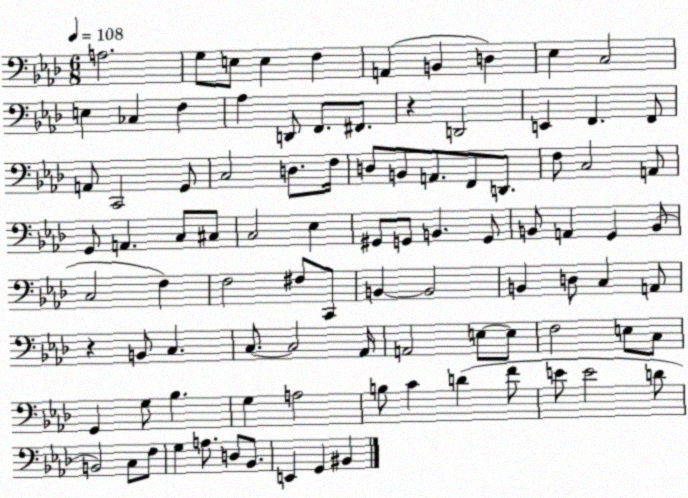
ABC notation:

X:1
T:
M:6/8
L:1/8
Q:1/4=108
K:Ab clef=bass
=A,6 | G, =E, =E,2 F,2 | (=A,,2 =B,,2 =D,2) | E,2 C,4 |
=E,2 _C,2 F,2 | A,2 =D,, F,,3/2 ^F,,3/2 | z2 =D,,4 | =E,,2 F,,3 F,, |
=A,, C,,4 G,, | C,4 =D,3/2 F,/2 | =D, =B,, =A,,3/2 F,, =D,,3/2 | F, C,4 =A,, |
G,, =A,,3 C, ^C, | C,4 E,2 | ^G,, =G,, =B,,3 =G,, | =B,, =A,,2 G,,2 (=B,, |
C,4 F,2) | F,4 ^F, C,, | =B,,2- =B,,4 | =B,,2 =D, C,2 =A,, |
z2 =B,, C,3 | C,3/2- C,4 A,,/2 | =A,,4 =E,- =E, | F,4 =E, C, |
G,,2 G, B,3 | G,2 =A,4 | =B, C2 (=D2 F | =E =E4 =D |
=B,,4) C, F, | G,2 =A,3/2 =D, B,,3/2 | =E,,2 G,,2 ^B,,2 |]